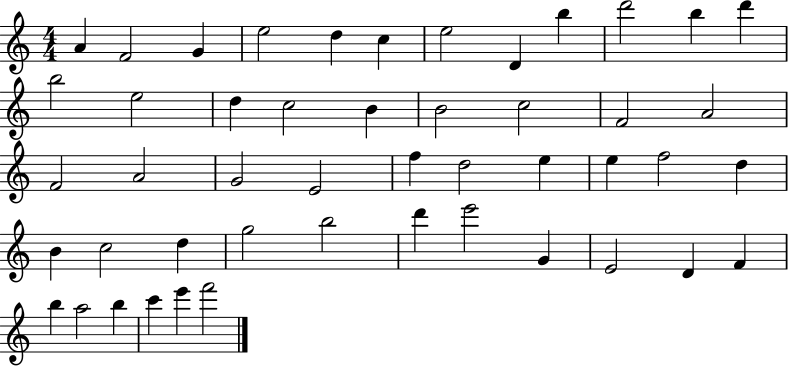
{
  \clef treble
  \numericTimeSignature
  \time 4/4
  \key c \major
  a'4 f'2 g'4 | e''2 d''4 c''4 | e''2 d'4 b''4 | d'''2 b''4 d'''4 | \break b''2 e''2 | d''4 c''2 b'4 | b'2 c''2 | f'2 a'2 | \break f'2 a'2 | g'2 e'2 | f''4 d''2 e''4 | e''4 f''2 d''4 | \break b'4 c''2 d''4 | g''2 b''2 | d'''4 e'''2 g'4 | e'2 d'4 f'4 | \break b''4 a''2 b''4 | c'''4 e'''4 f'''2 | \bar "|."
}